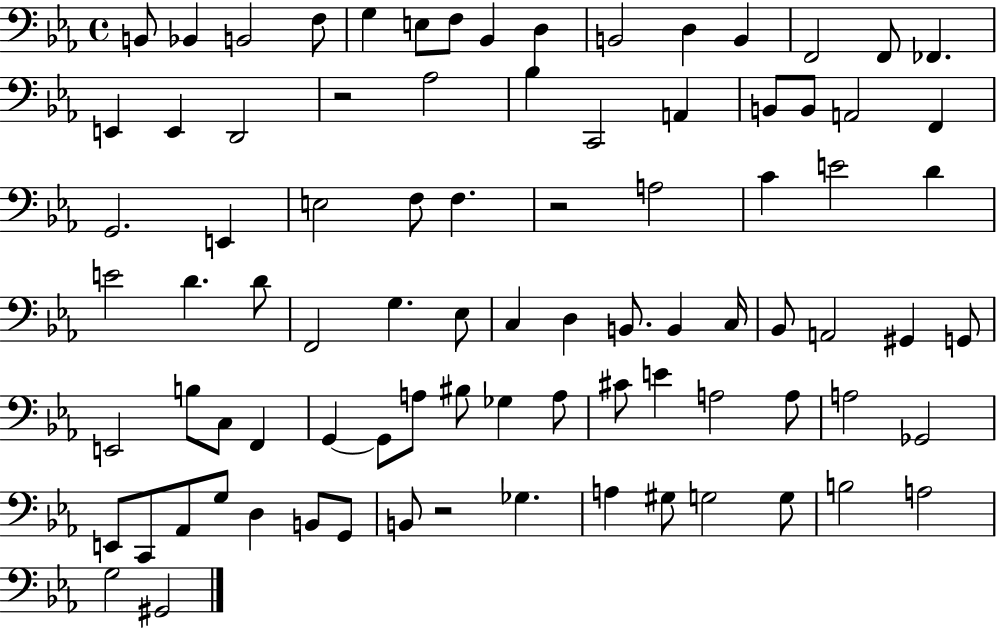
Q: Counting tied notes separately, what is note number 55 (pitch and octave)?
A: G2